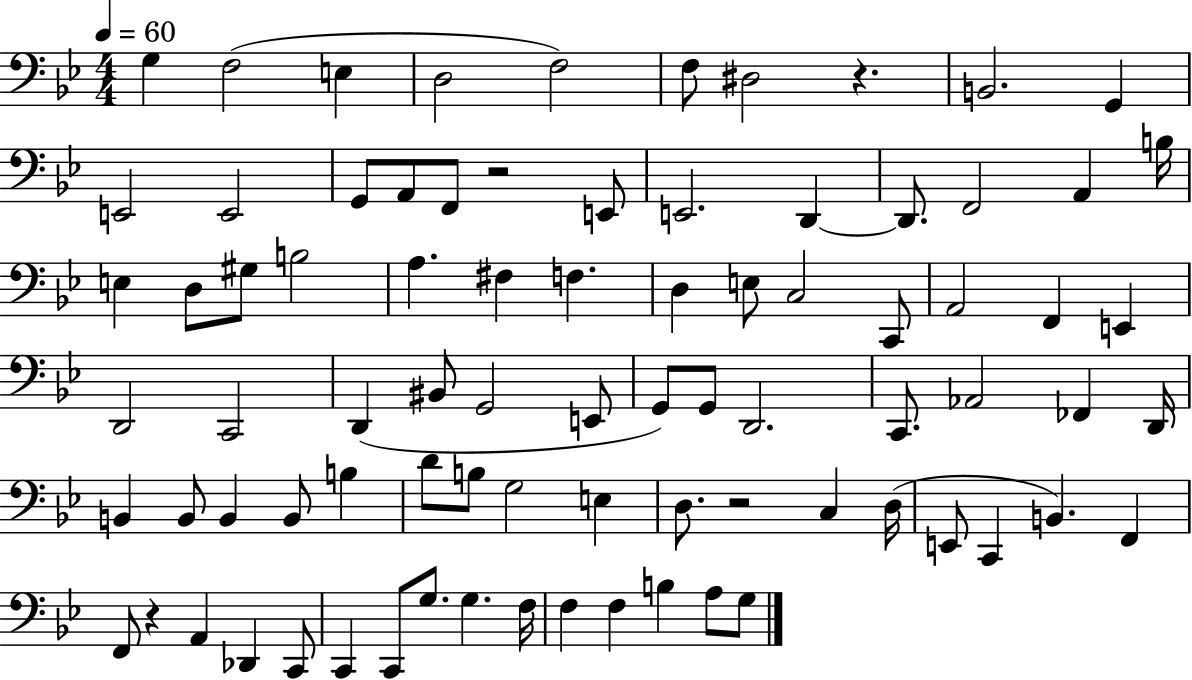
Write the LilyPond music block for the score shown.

{
  \clef bass
  \numericTimeSignature
  \time 4/4
  \key bes \major
  \tempo 4 = 60
  g4 f2( e4 | d2 f2) | f8 dis2 r4. | b,2. g,4 | \break e,2 e,2 | g,8 a,8 f,8 r2 e,8 | e,2. d,4~ | d,8. f,2 a,4 b16 | \break e4 d8 gis8 b2 | a4. fis4 f4. | d4 e8 c2 c,8 | a,2 f,4 e,4 | \break d,2 c,2 | d,4( bis,8 g,2 e,8 | g,8) g,8 d,2. | c,8. aes,2 fes,4 d,16 | \break b,4 b,8 b,4 b,8 b4 | d'8 b8 g2 e4 | d8. r2 c4 d16( | e,8 c,4 b,4.) f,4 | \break f,8 r4 a,4 des,4 c,8 | c,4 c,8 g8. g4. f16 | f4 f4 b4 a8 g8 | \bar "|."
}